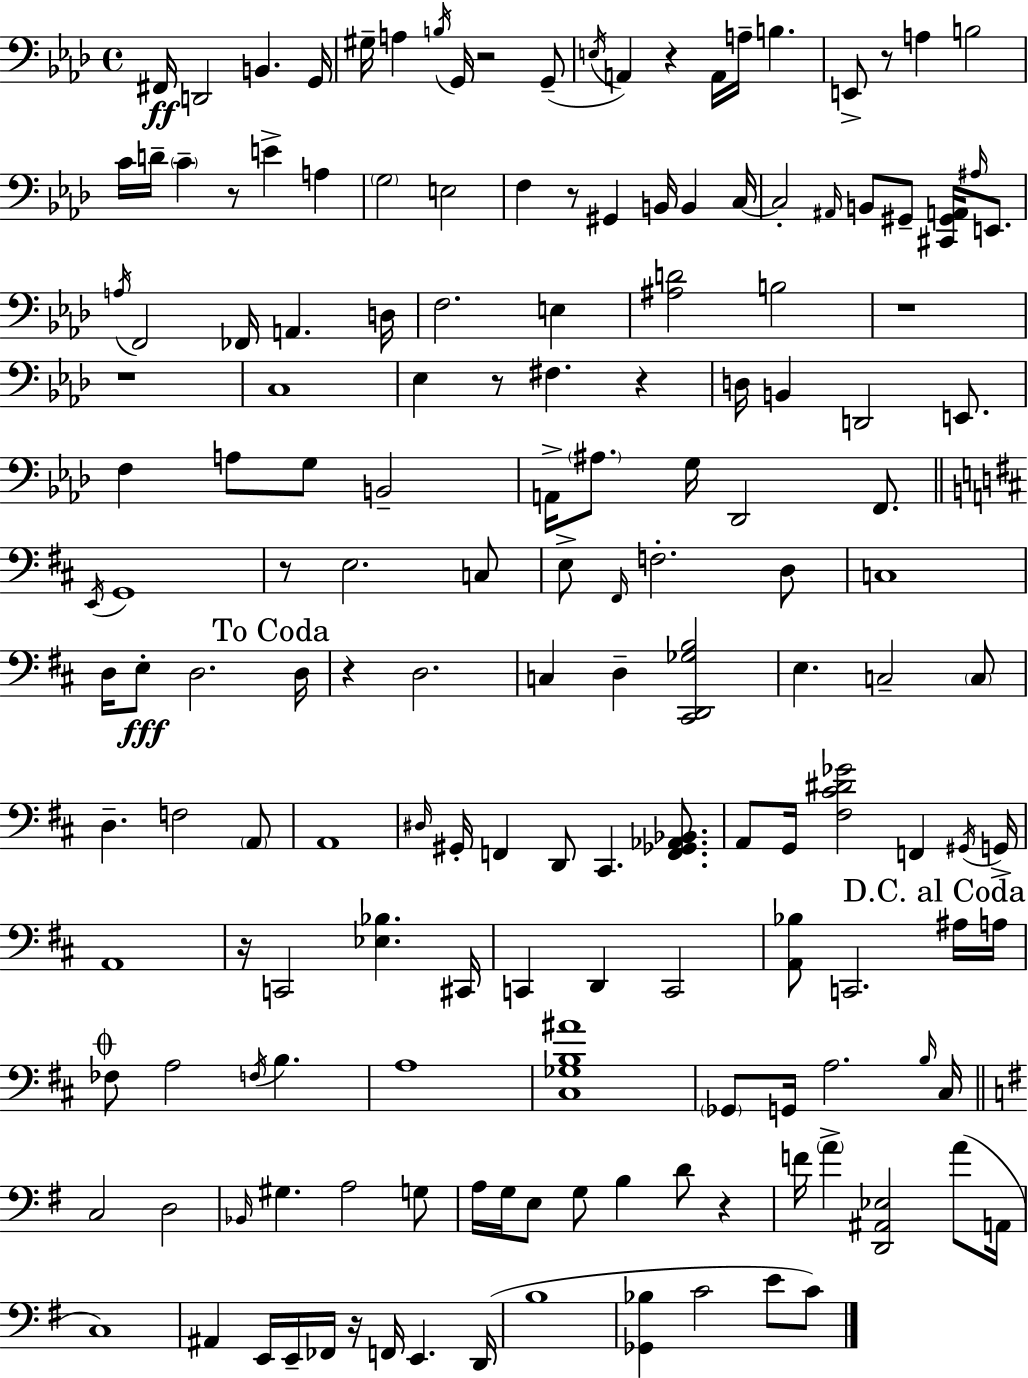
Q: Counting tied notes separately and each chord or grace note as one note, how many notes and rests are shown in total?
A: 163